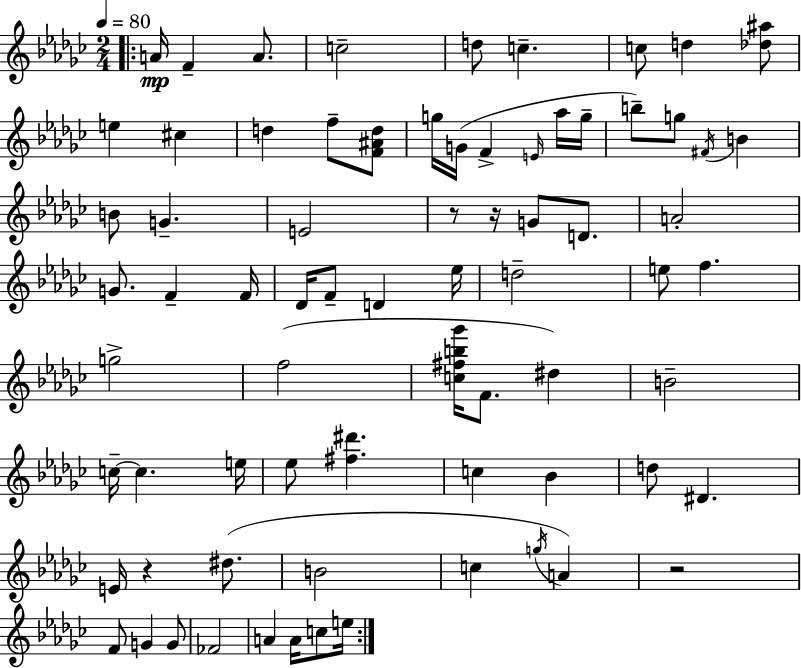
{
  \clef treble
  \numericTimeSignature
  \time 2/4
  \key ees \minor
  \tempo 4 = 80
  \repeat volta 2 { \bar ".|:" a'16\mp f'4-- a'8. | c''2-- | d''8 c''4.-- | c''8 d''4 <des'' ais''>8 | \break e''4 cis''4 | d''4 f''8-- <f' ais' d''>8 | g''16 g'16( f'4-> \grace { e'16 } aes''16 g''16-- | b''8--) g''8 \acciaccatura { fis'16 } b'4 | \break b'8 g'4.-- | e'2 | r8 r16 g'8 d'8. | a'2-. | \break g'8. f'4-- f'16 | des'16 f'8-- d'4 ees''16 | d''2-- | e''8 f''4. | \break g''2-> | f''2( | <c'' fis'' b'' ges'''>16 f'8. dis''4) | b'2-- | \break c''16--~ c''4. e''16 | ees''8 <fis'' dis'''>4. | c''4 bes'4 | d''8 dis'4. | \break e'16 r4 dis''8.( | b'2 | c''4 \acciaccatura { g''16 } a'4) | r2 | \break f'8 g'4 g'8 | fes'2 | a'4 a'16 c''8 e''16 | }
}